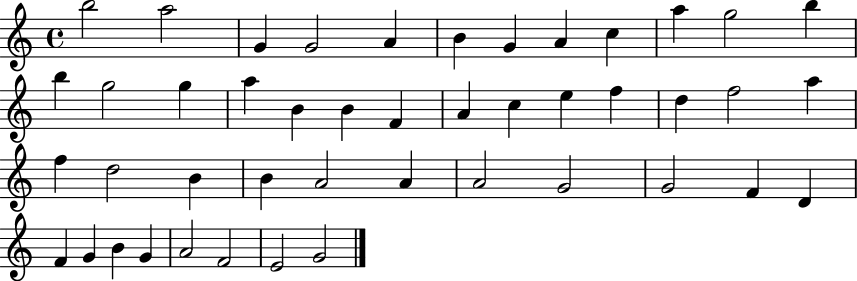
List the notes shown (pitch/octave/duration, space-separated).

B5/h A5/h G4/q G4/h A4/q B4/q G4/q A4/q C5/q A5/q G5/h B5/q B5/q G5/h G5/q A5/q B4/q B4/q F4/q A4/q C5/q E5/q F5/q D5/q F5/h A5/q F5/q D5/h B4/q B4/q A4/h A4/q A4/h G4/h G4/h F4/q D4/q F4/q G4/q B4/q G4/q A4/h F4/h E4/h G4/h